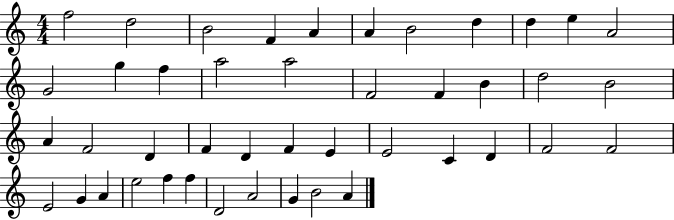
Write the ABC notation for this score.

X:1
T:
M:4/4
L:1/8
K:C
f4 d4 | B4 F2 A2 | A2 B4 d2 | d2 e2 A4 |
G4 g2 f2 | a4 a4 | F4 F2 B2 | d4 B4 |
A2 F4 D2 | F2 D2 F2 E2 | E4 C2 D2 | F4 F4 |
E4 G2 A2 | e4 f2 f2 | D4 A4 | G2 B4 A2 |]